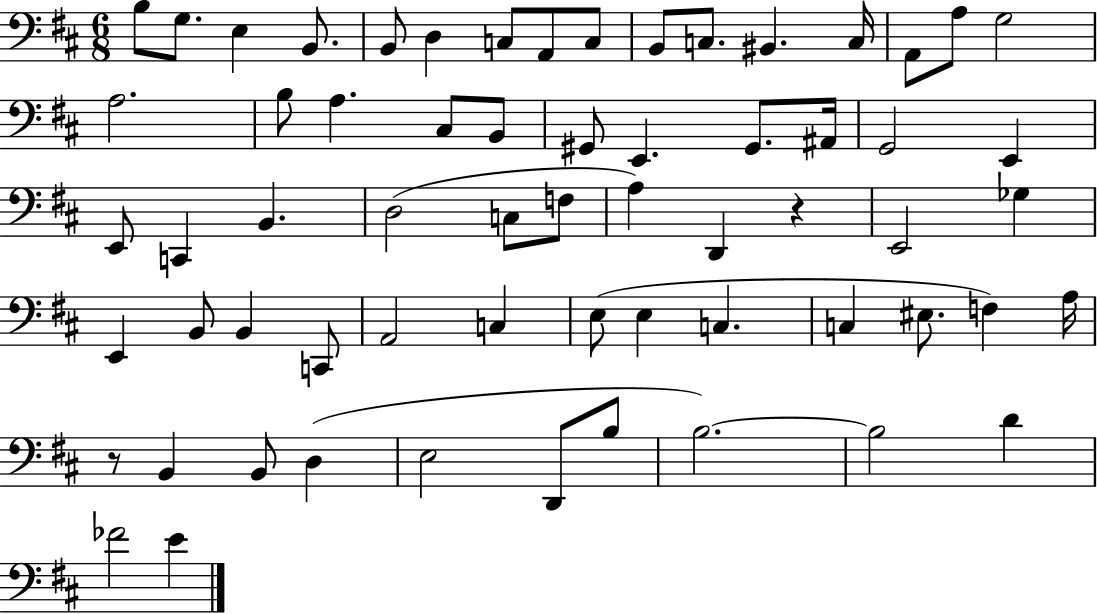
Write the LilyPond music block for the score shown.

{
  \clef bass
  \numericTimeSignature
  \time 6/8
  \key d \major
  b8 g8. e4 b,8. | b,8 d4 c8 a,8 c8 | b,8 c8. bis,4. c16 | a,8 a8 g2 | \break a2. | b8 a4. cis8 b,8 | gis,8 e,4. gis,8. ais,16 | g,2 e,4 | \break e,8 c,4 b,4. | d2( c8 f8 | a4) d,4 r4 | e,2 ges4 | \break e,4 b,8 b,4 c,8 | a,2 c4 | e8( e4 c4. | c4 eis8. f4) a16 | \break r8 b,4 b,8 d4( | e2 d,8 b8 | b2.~) | b2 d'4 | \break fes'2 e'4 | \bar "|."
}